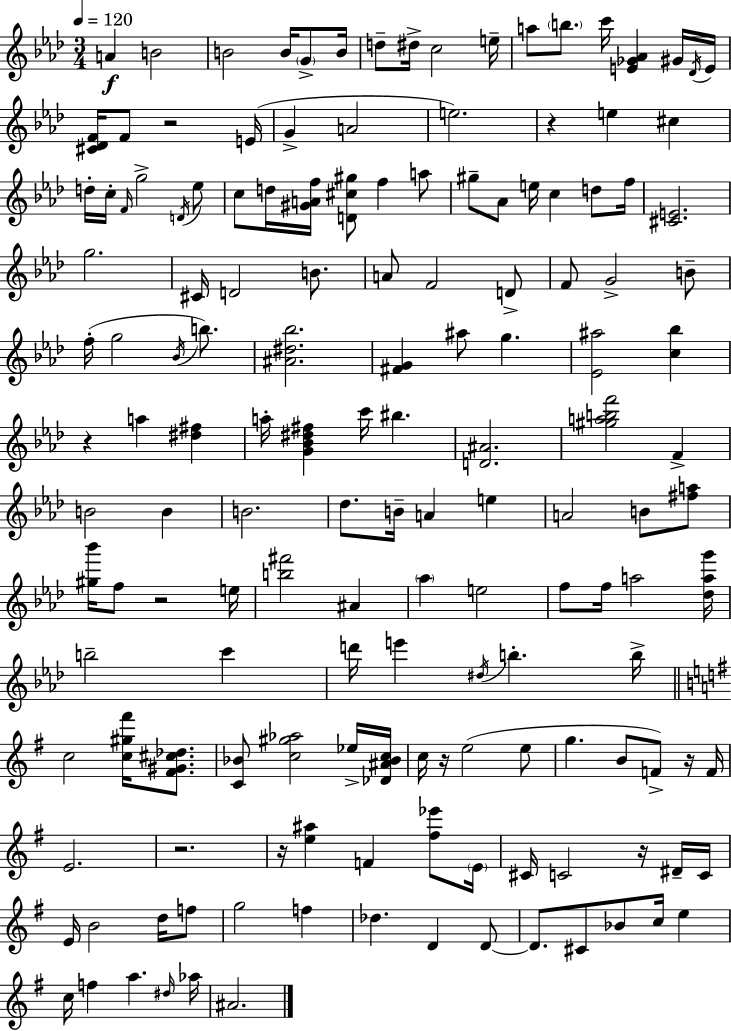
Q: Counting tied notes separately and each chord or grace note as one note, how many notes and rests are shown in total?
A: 153